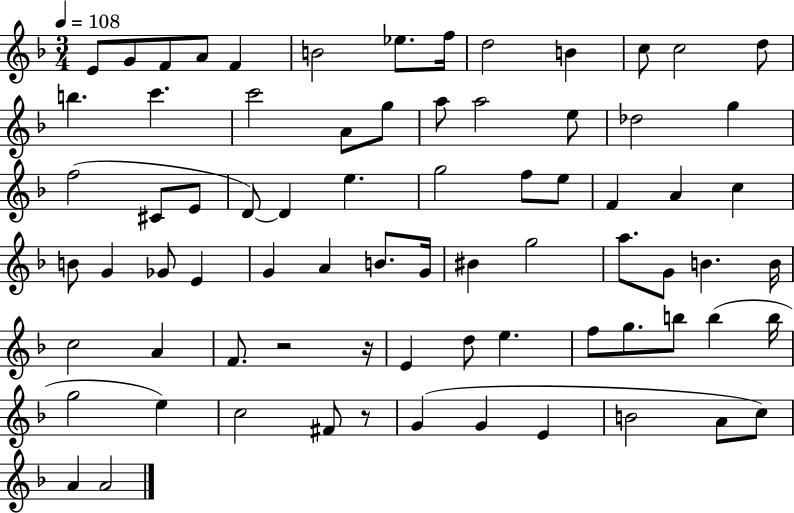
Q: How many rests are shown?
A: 3